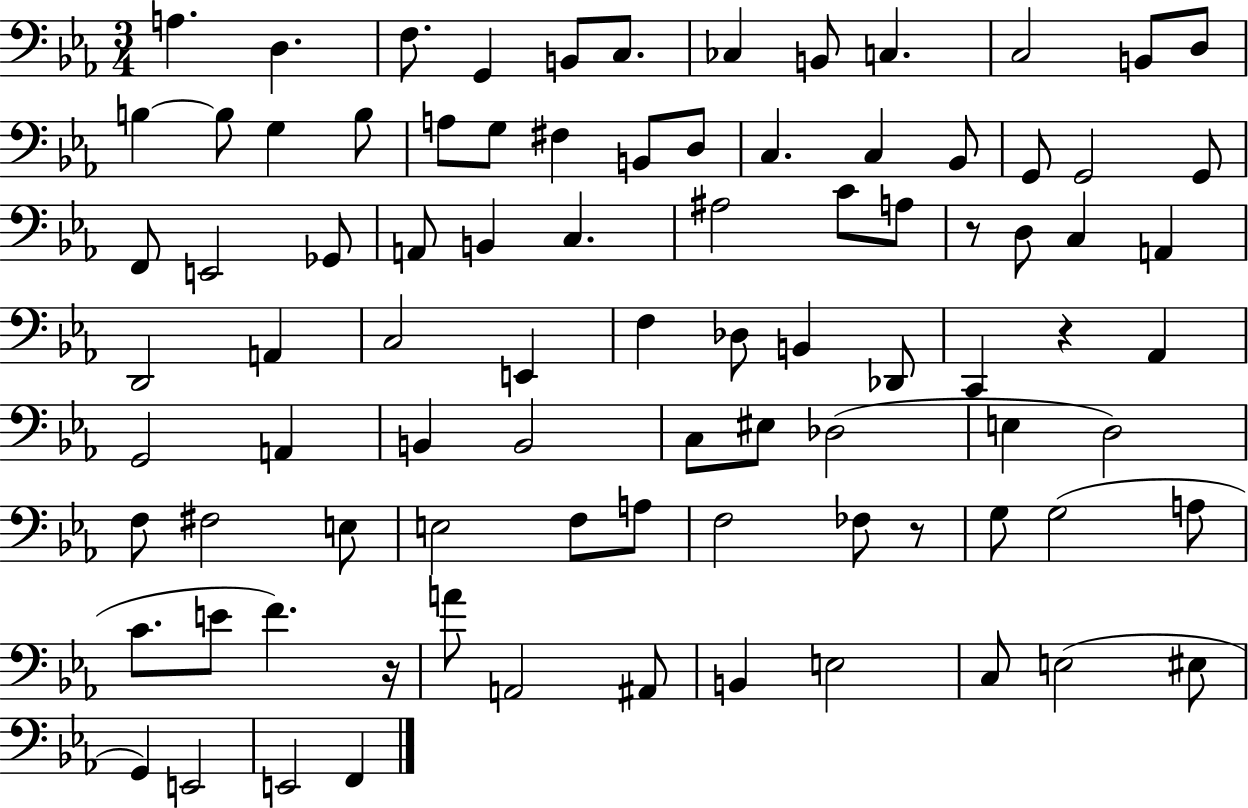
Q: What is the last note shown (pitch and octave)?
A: F2